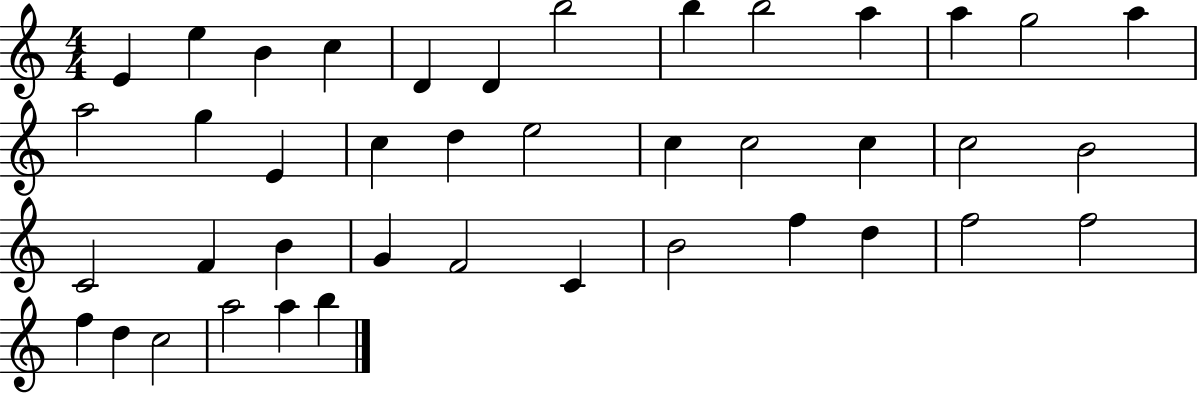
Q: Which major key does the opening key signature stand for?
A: C major